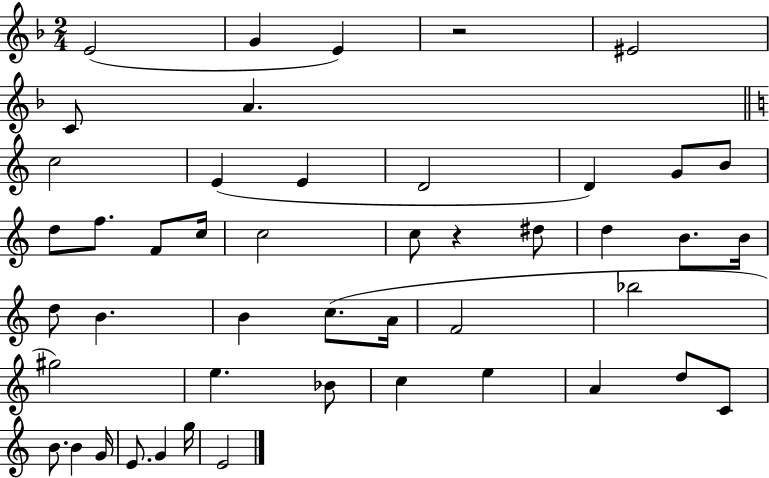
{
  \clef treble
  \numericTimeSignature
  \time 2/4
  \key f \major
  e'2( | g'4 e'4) | r2 | eis'2 | \break c'8 a'4. | \bar "||" \break \key c \major c''2 | e'4( e'4 | d'2 | d'4) g'8 b'8 | \break d''8 f''8. f'8 c''16 | c''2 | c''8 r4 dis''8 | d''4 b'8. b'16 | \break d''8 b'4. | b'4 c''8.( a'16 | f'2 | bes''2 | \break gis''2) | e''4. bes'8 | c''4 e''4 | a'4 d''8 c'8 | \break b'8. b'4 g'16 | e'8. g'4 g''16 | e'2 | \bar "|."
}